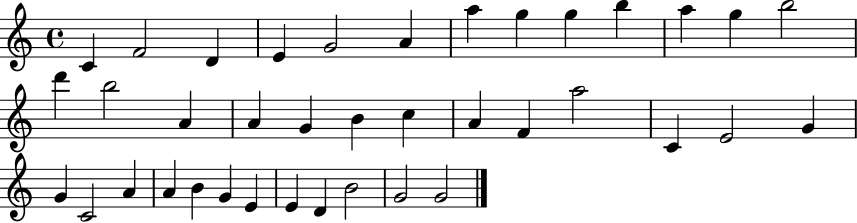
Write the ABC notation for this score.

X:1
T:
M:C
L:1/8
K:C
C2 F4 D2 | E2 G4 A2 | a2 g2 g2 b2 | a2 g2 b4 |
d'2 b4 A2 | A2 G2 B2 c2 | A2 F2 a4 | C2 E4 G2 |
G2 C4 A2 | A2 B2 G2 E2 | E2 D2 B4 | G4 G4 |]